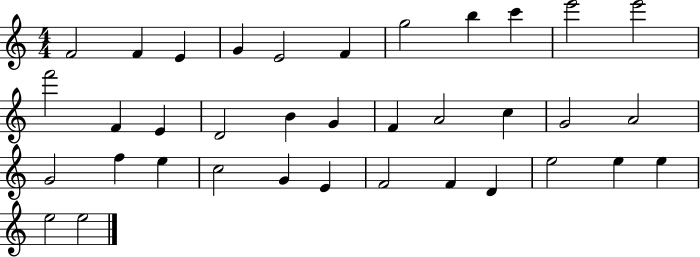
F4/h F4/q E4/q G4/q E4/h F4/q G5/h B5/q C6/q E6/h E6/h F6/h F4/q E4/q D4/h B4/q G4/q F4/q A4/h C5/q G4/h A4/h G4/h F5/q E5/q C5/h G4/q E4/q F4/h F4/q D4/q E5/h E5/q E5/q E5/h E5/h